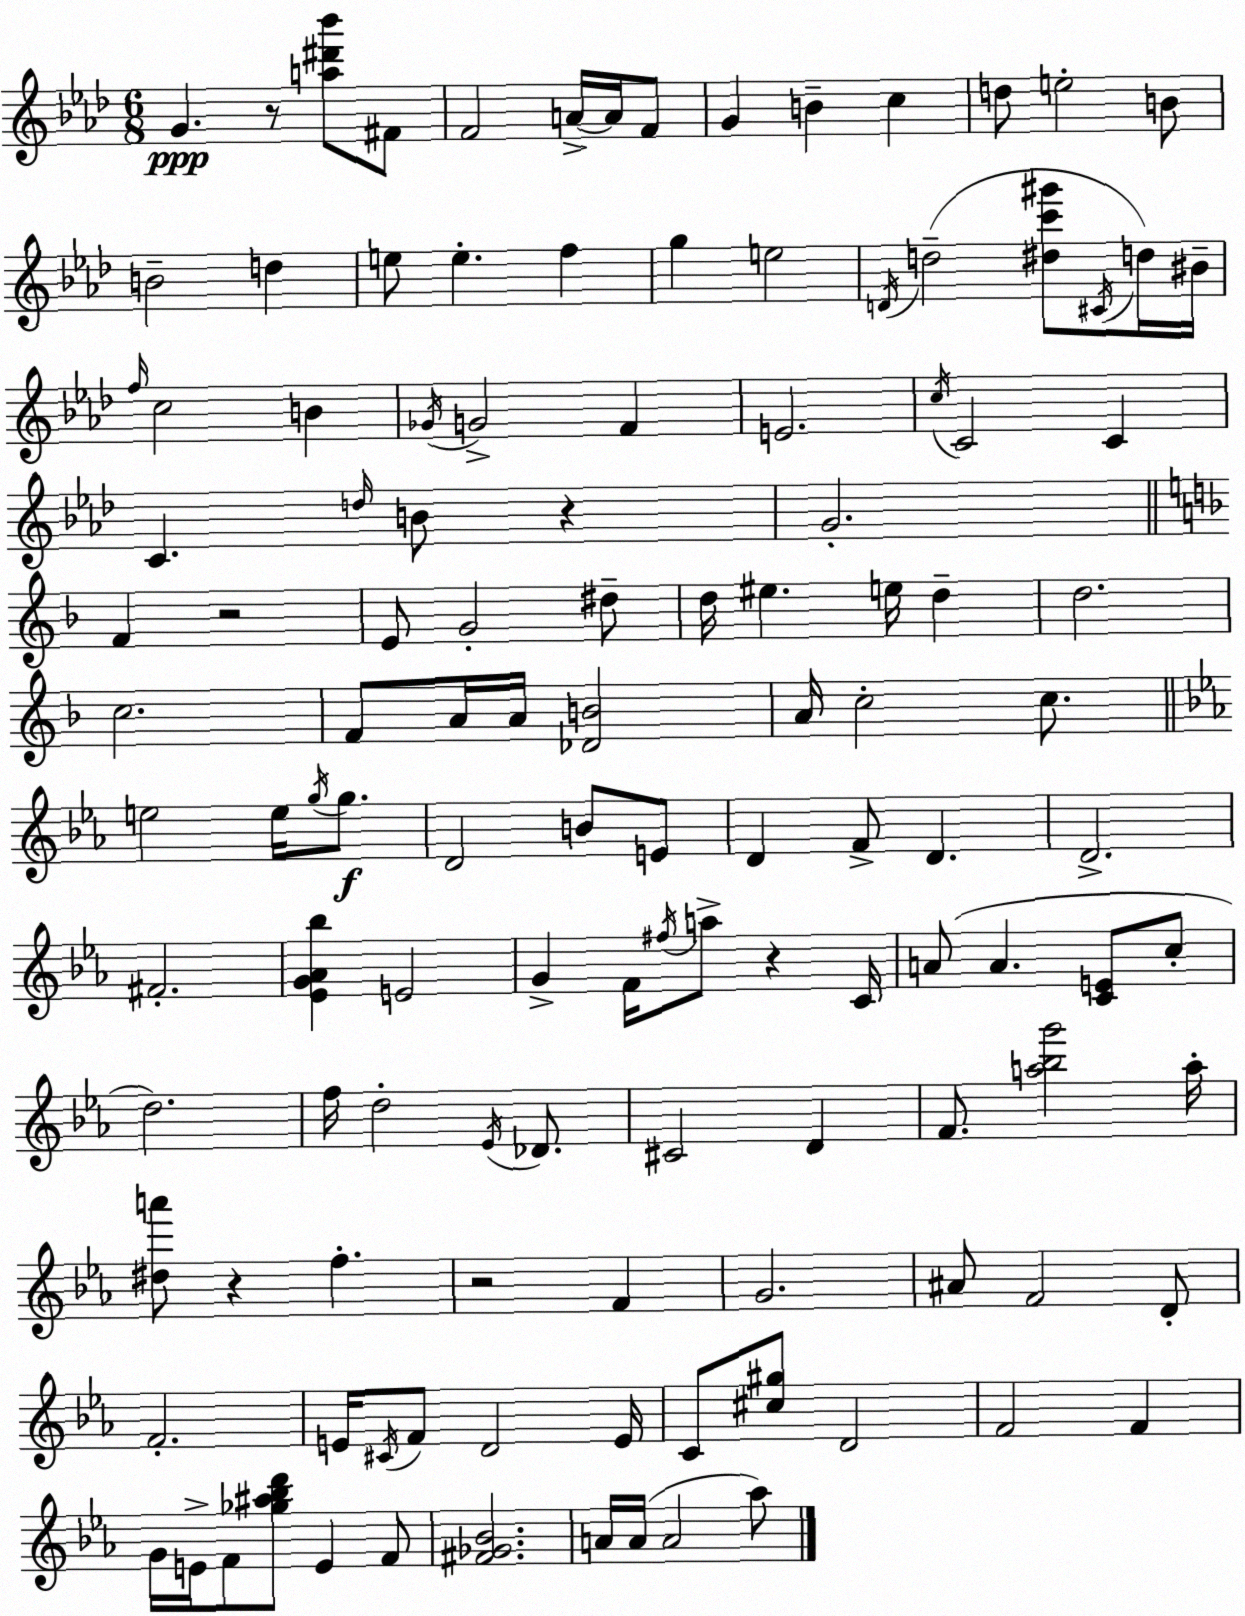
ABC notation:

X:1
T:
M:6/8
L:1/8
K:Ab
!ppp!G3 z [=a^d'b'] ^F | F4 !accent!=A/2- =A/2 F | G2 !tenuto!=B2 c2 | =d .=e4 =B |
!tenuto!=B4 =d2 | =e .=e3 f2 | g2 =e4 | {/=D/2} (!tenuto!=d4 [^dc'^g'] {/^C/2} =d/2) !tenuto!^B/2 |
{f/2} c4 =B2 | {/_G/2} !accent!=G4 F2 | =E6 | {/c/2} C4 C2 |
C3 {=d/2} =B z2 | .G6 ||
K:Dm
F2 z4 | E .G4 !tenuto!^d | d/2 ^e3 =e/2 !tenuto!d2 | d6 |
c6 | F A/2 A/2 [_D=B]4 | A/2 .c4 c3/2 ||
K:Eb
=e4 =e/2 {/g/2} !f!g3/2 | D4 =B =E | D2 !accent!F D3 | !accent!D6 |
.^F6 | [EGAb]2 =E4 | !accent!G2 F/2 {/^f/2} !accent!=a z2 C/2 | (=A =A3 [C=E] .c |
d6) | f/2 .d4 {/E/2} _D3/2 | ^C4 D2 | F3/2 [=abg']4 .=a/2 |
[^d=a'] z2 .f3 | z4 F2 | G6 | ^A F4 .D |
.F6 | =E/2 {/^C/2} F D4 =E/2 | C [^c^g] D4 | F4 F2 |
G/2 !accent!=E/2 F [_g^abd'] =E2 F | [^F_GB]6 | =A/2 (=A/2 =A4 _a) |]